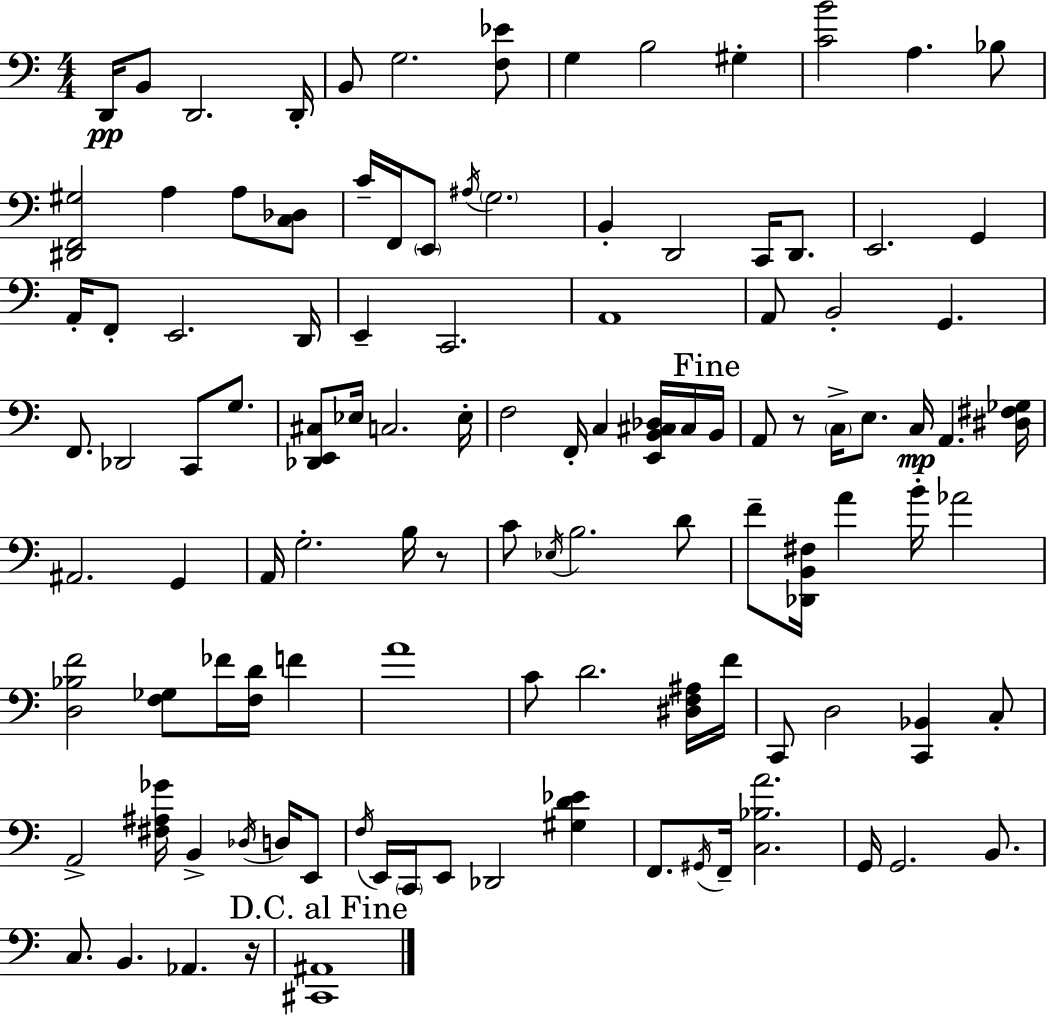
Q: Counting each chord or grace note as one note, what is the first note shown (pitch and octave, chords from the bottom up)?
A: D2